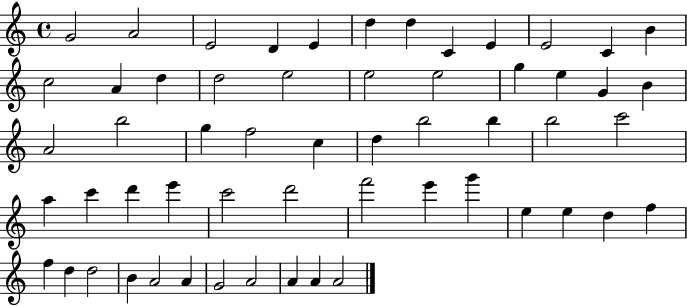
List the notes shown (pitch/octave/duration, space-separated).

G4/h A4/h E4/h D4/q E4/q D5/q D5/q C4/q E4/q E4/h C4/q B4/q C5/h A4/q D5/q D5/h E5/h E5/h E5/h G5/q E5/q G4/q B4/q A4/h B5/h G5/q F5/h C5/q D5/q B5/h B5/q B5/h C6/h A5/q C6/q D6/q E6/q C6/h D6/h F6/h E6/q G6/q E5/q E5/q D5/q F5/q F5/q D5/q D5/h B4/q A4/h A4/q G4/h A4/h A4/q A4/q A4/h